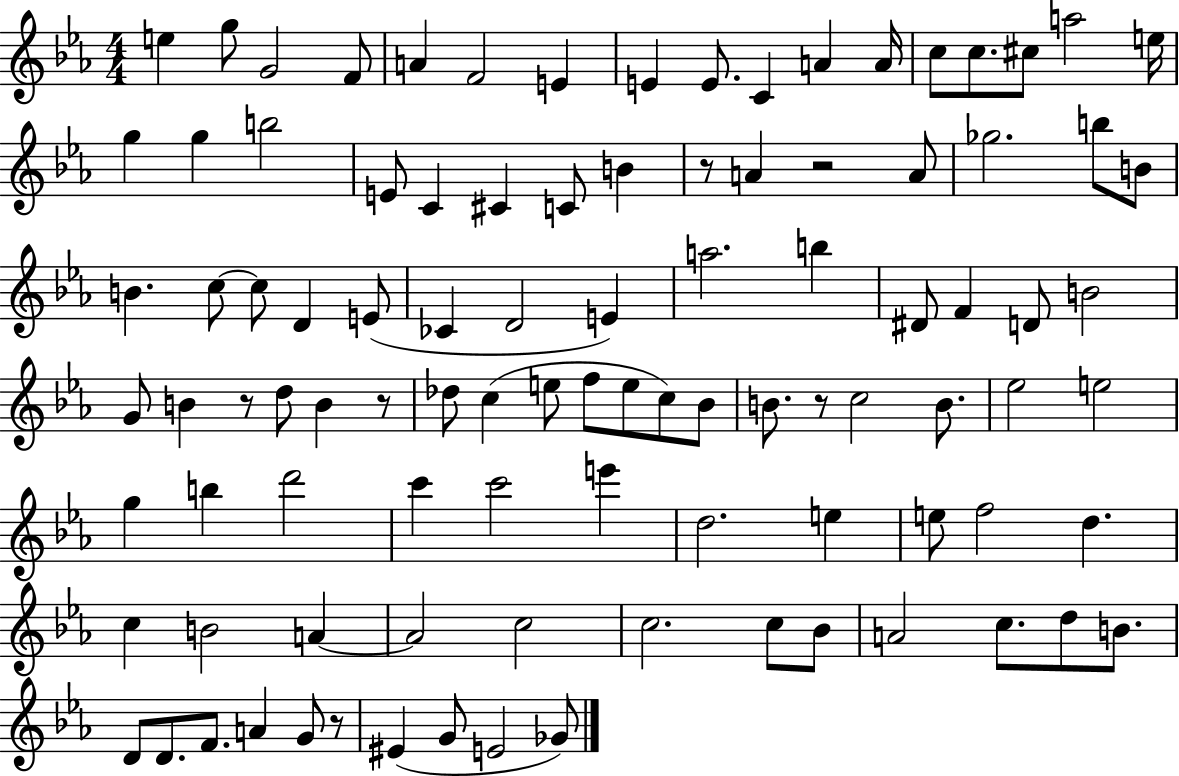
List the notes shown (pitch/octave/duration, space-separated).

E5/q G5/e G4/h F4/e A4/q F4/h E4/q E4/q E4/e. C4/q A4/q A4/s C5/e C5/e. C#5/e A5/h E5/s G5/q G5/q B5/h E4/e C4/q C#4/q C4/e B4/q R/e A4/q R/h A4/e Gb5/h. B5/e B4/e B4/q. C5/e C5/e D4/q E4/e Cb4/q D4/h E4/q A5/h. B5/q D#4/e F4/q D4/e B4/h G4/e B4/q R/e D5/e B4/q R/e Db5/e C5/q E5/e F5/e E5/e C5/e Bb4/e B4/e. R/e C5/h B4/e. Eb5/h E5/h G5/q B5/q D6/h C6/q C6/h E6/q D5/h. E5/q E5/e F5/h D5/q. C5/q B4/h A4/q A4/h C5/h C5/h. C5/e Bb4/e A4/h C5/e. D5/e B4/e. D4/e D4/e. F4/e. A4/q G4/e R/e E#4/q G4/e E4/h Gb4/e